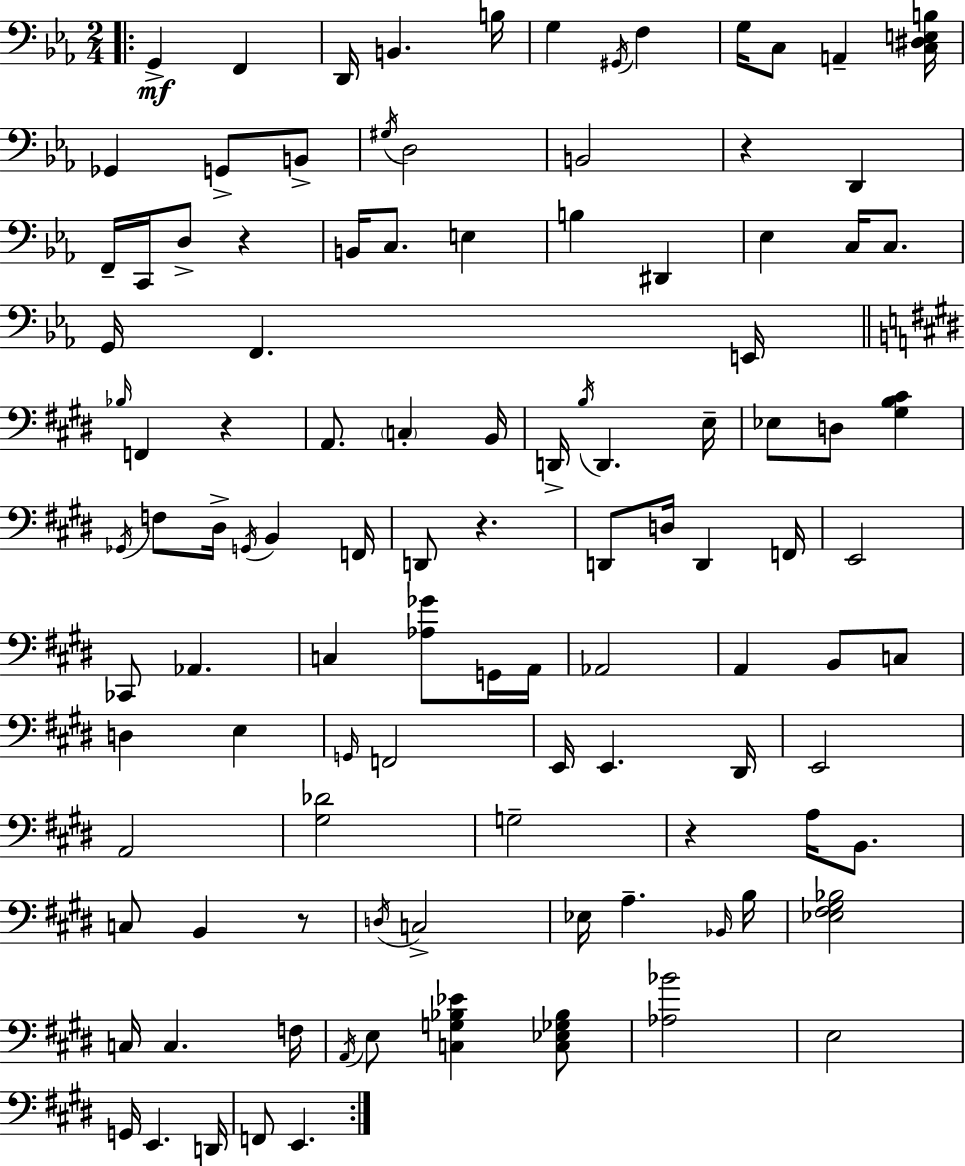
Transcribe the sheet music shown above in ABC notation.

X:1
T:
M:2/4
L:1/8
K:Cm clef=bass
|: !mf!!accent!G,,2 F,,2 | D,,/2 =B,,3 =B,/2 | G,2 {/^G,,/2} F,2 | G,/2 C, !tenuto!=A,,2 [C,^D,=E,=B,]/2 |
_G,,2 !accent!=G,, !accent!=B,, | {/^G,/2} D,4 | =B,,4 | z2 D,,2 |
!tenuto!F,,/2 C,,/2 !accent!D, z2 | =B,,/2 C,3/2 =E,2 | =B,2 ^D,,2 | E,2 C,/2 C,3/2 |
G,,/2 F,,3 =E,,/2 ||
K:E clef=bass
{_B,/2} =F,,2 z2 | A,,3/2 .=C,2 B,,/2 | !accent!=D,,/2 {/B,/2} =D,,3 !tenuto!E,/2 | _E, =D, [G,B,C]2 |
{/_G,,/2} =F, !accent!D,/2 {/=G,,/2} B,,2 =F,,/2 | =D,, z3 | =D,, =D,/2 =D,,2 =F,,/2 | E,,4 |
_C,, _A,,3 | =C,2 [_A,_G] =G,,/2 =A,,/2 | _A,,4 | A,,2 B,, =C, |
=D,2 E,2 | {=G,,/2} =F,,4 | E,,/2 E,,3 D,,/2 | E,,4 |
A,,4 | [G,_D]4 | !tenuto!=G,4 | z2 A,/2 B,,3/2 |
=C, B,,2 z | {/=D,/2} !accent!=C,4 | _E,/2 !tenuto!A,3 {_B,,/2} =B,/2 | [_E,F,G,_B,]4 |
=C,/2 =C,3 =F,/2 | {/A,,/2} E, [=C,=G,_B,_E]2 [=C,_E,_G,_B,] | [_A,_B]4 | E,4 |
=G,,/2 E,,3 =D,,/2 | =F,, E,,3 :|